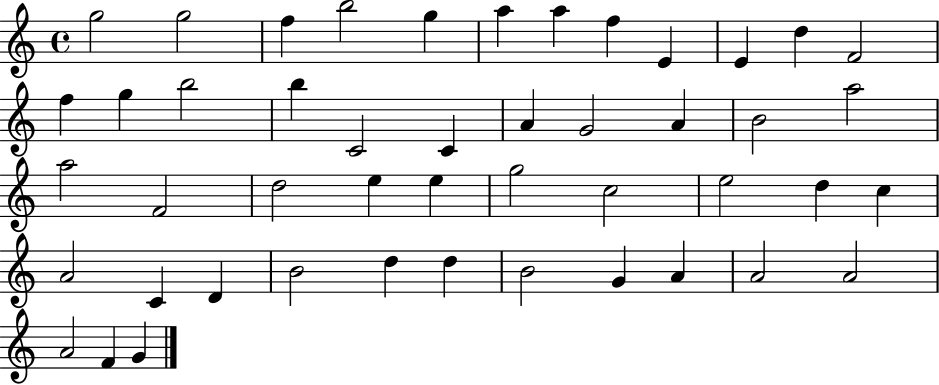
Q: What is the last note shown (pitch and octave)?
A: G4